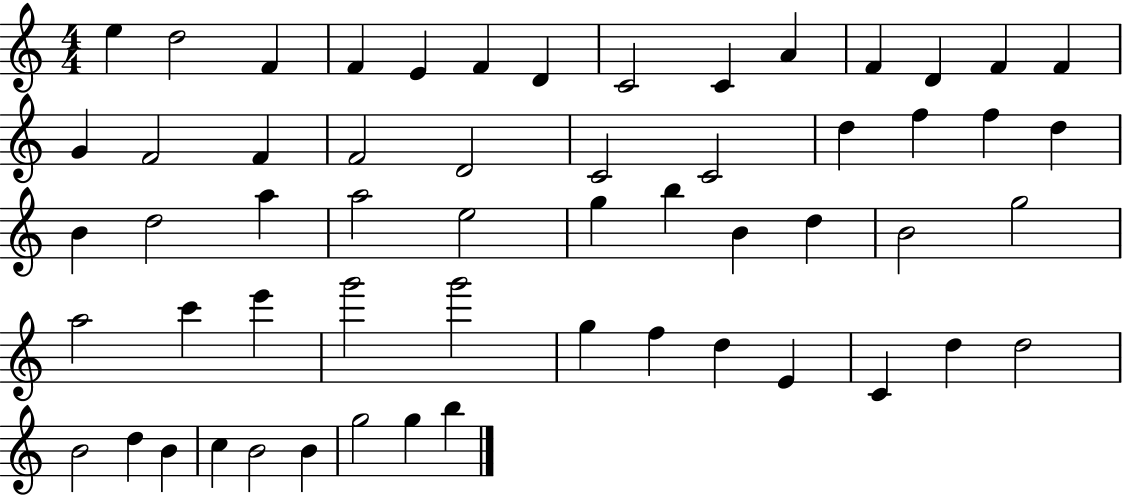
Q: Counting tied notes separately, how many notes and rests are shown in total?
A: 57